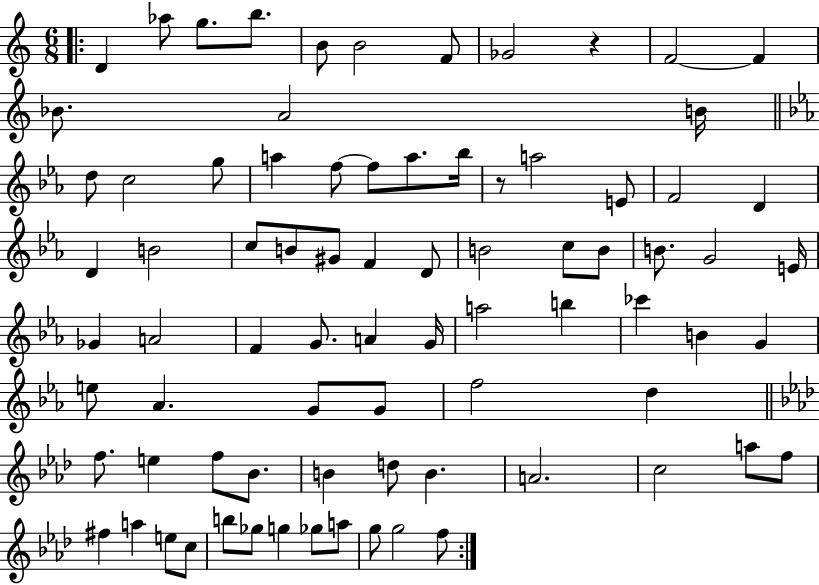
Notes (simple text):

D4/q Ab5/e G5/e. B5/e. B4/e B4/h F4/e Gb4/h R/q F4/h F4/q Bb4/e. A4/h B4/s D5/e C5/h G5/e A5/q F5/e F5/e A5/e. Bb5/s R/e A5/h E4/e F4/h D4/q D4/q B4/h C5/e B4/e G#4/e F4/q D4/e B4/h C5/e B4/e B4/e. G4/h E4/s Gb4/q A4/h F4/q G4/e. A4/q G4/s A5/h B5/q Cb6/q B4/q G4/q E5/e Ab4/q. G4/e G4/e F5/h D5/q F5/e. E5/q F5/e Bb4/e. B4/q D5/e B4/q. A4/h. C5/h A5/e F5/e F#5/q A5/q E5/e C5/e B5/e Gb5/e G5/q Gb5/e A5/e G5/e G5/h F5/e